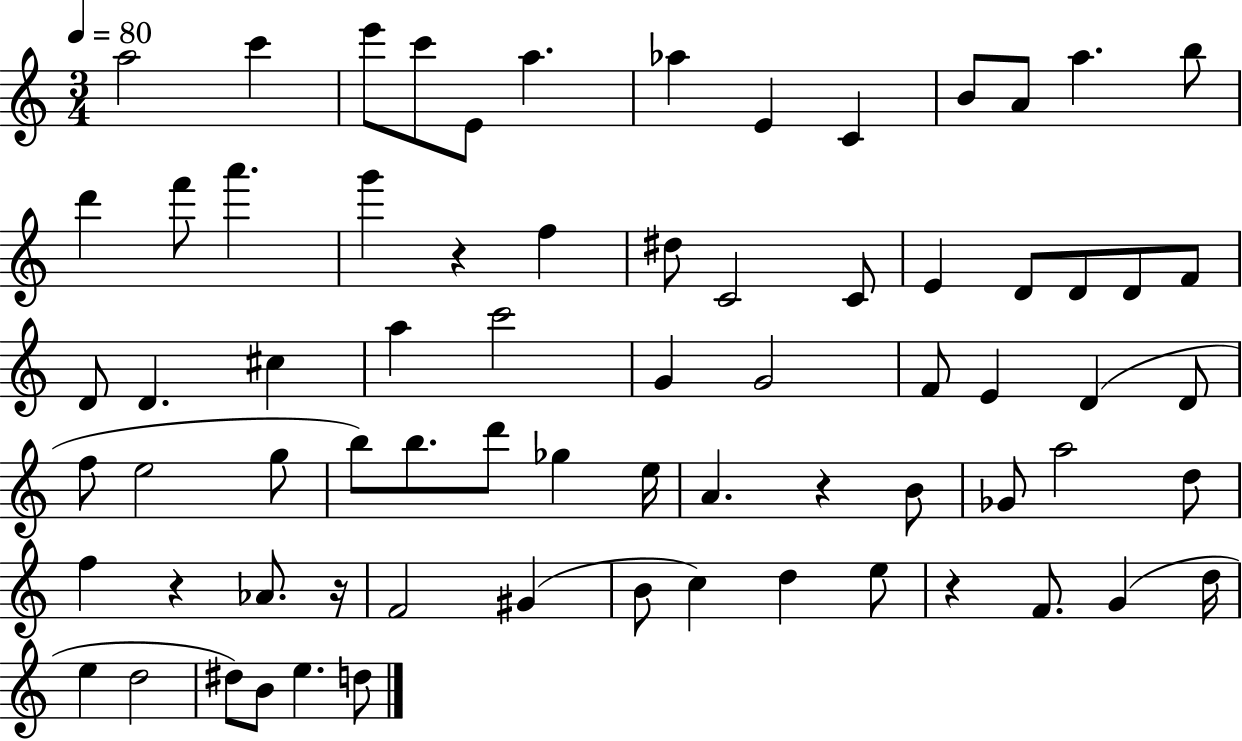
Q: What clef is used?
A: treble